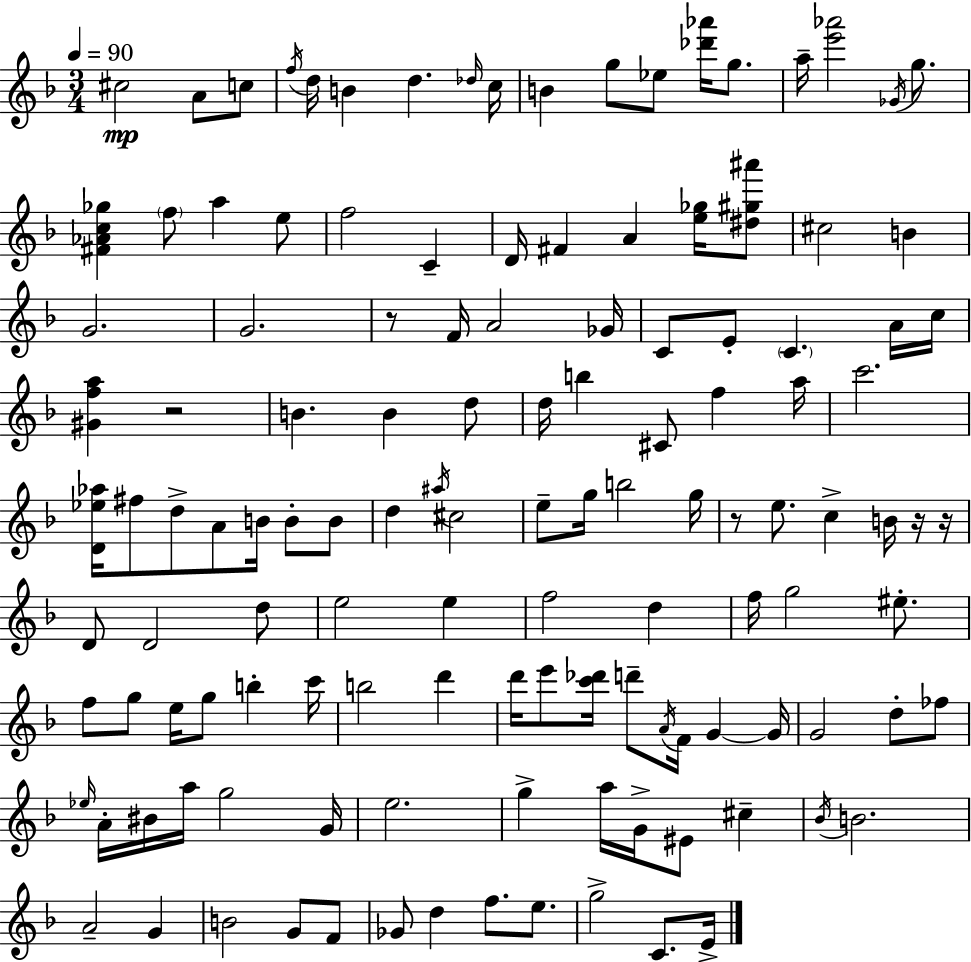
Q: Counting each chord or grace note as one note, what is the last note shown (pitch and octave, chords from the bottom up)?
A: E4